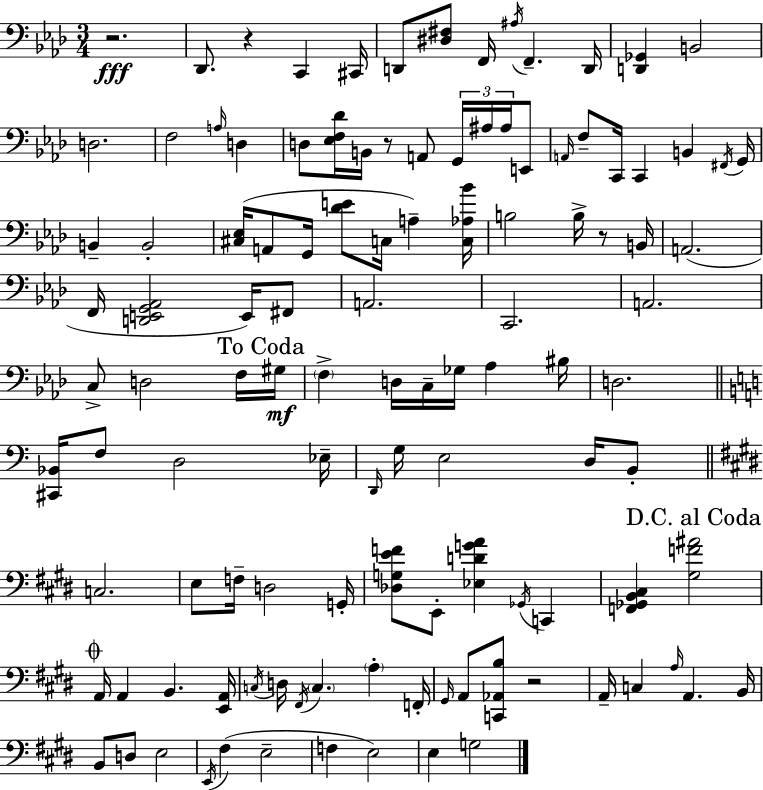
{
  \clef bass
  \numericTimeSignature
  \time 3/4
  \key f \minor
  r2.\fff | des,8. r4 c,4 cis,16 | d,8 <dis fis>8 f,16 \acciaccatura { ais16 } f,4.-- d,16 | <d, ges,>4 b,2 | \break d2. | f2 \grace { a16 } d4 | d8 <ees f des'>16 b,16 r8 a,8 \tuplet 3/2 { g,16 ais16 ais16 } e,8 | \grace { a,16 } f8-- c,16 c,4 b,4 \acciaccatura { fis,16 } g,16 | \break b,4-- b,2-. | <cis ees>16( a,8 g,16 <des' e'>8 c16 a4--) <c aes bes'>16 | b2 b16-> r8 b,16 | a,2.( | \break f,16 <d, e, g, aes,>2 e,16) fis,8 | a,2. | c,2. | a,2. | \break c8-> d2 f16 gis16\mf | \once \override Score.RehearsalMark.break-visibility = #begin-of-line-invisible \once \override Score.RehearsalMark.self-alignment-X = #RIGHT \mark "To Coda" \parenthesize f4-> d16 c16-- ges16 aes4 bis16 | d2. | \bar "||" \break \key a \minor <cis, bes,>16 f8 d2 ees16-- | \grace { d,16 } g16 e2 d16 b,8-. | \bar "||" \break \key e \major c2. | e8 f16-- d2 g,16-. | <des g e' f'>8 e,8-. <ees d' g' a'>4 \acciaccatura { ges,16 } c,4 | <f, ges, b, cis>4 <gis f' ais'>2 | \break \once \override Score.RehearsalMark.break-visibility = #begin-of-line-invisible \once \override Score.RehearsalMark.self-alignment-X = #RIGHT \mark "D.C. al Coda" <>^\markup { \musicglyph "scripts.coda" } a,16 a,4 b,4. <e, a,>16 | \acciaccatura { c16 } d16 \acciaccatura { fis,16 } \parenthesize c4. \parenthesize a4-. f,16-. | \grace { gis,16 } a,8 <c, aes, b>8 r2 | a,16-- c4 \grace { a16 } a,4. b,16 | \break b,8 d8 e2 | \acciaccatura { e,16 }( fis4 e2-- | f4 e2) | e4 g2 | \break \bar "|."
}